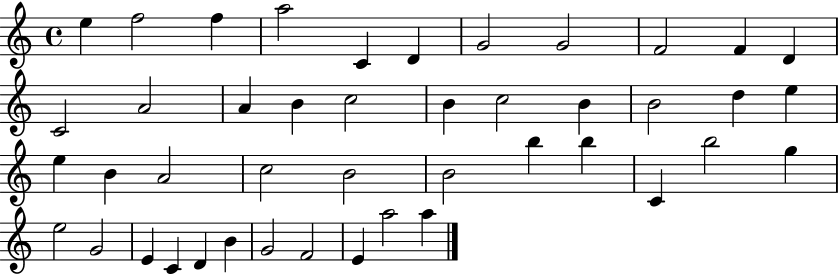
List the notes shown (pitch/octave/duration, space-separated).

E5/q F5/h F5/q A5/h C4/q D4/q G4/h G4/h F4/h F4/q D4/q C4/h A4/h A4/q B4/q C5/h B4/q C5/h B4/q B4/h D5/q E5/q E5/q B4/q A4/h C5/h B4/h B4/h B5/q B5/q C4/q B5/h G5/q E5/h G4/h E4/q C4/q D4/q B4/q G4/h F4/h E4/q A5/h A5/q